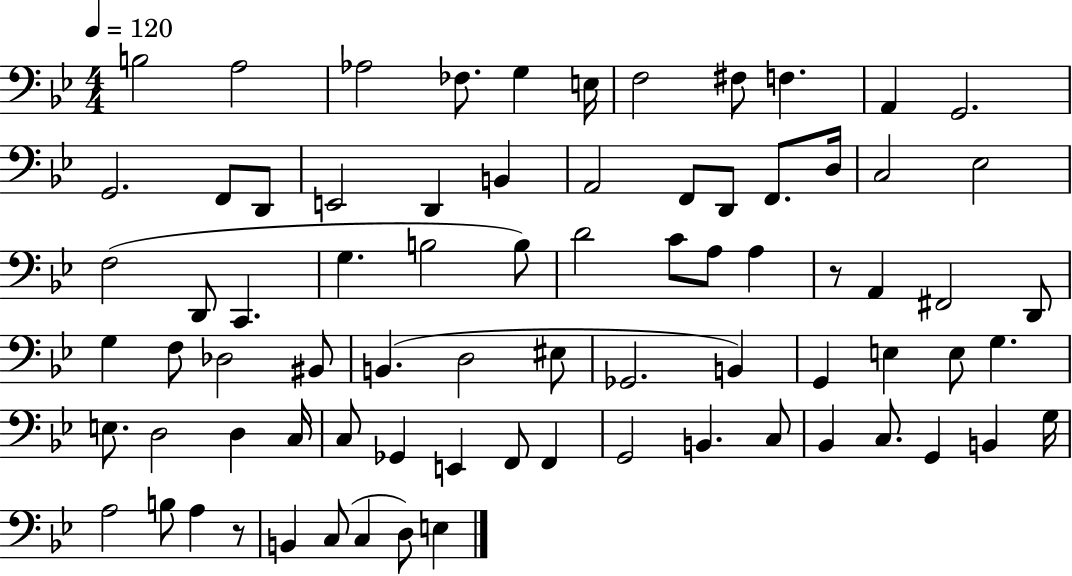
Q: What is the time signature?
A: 4/4